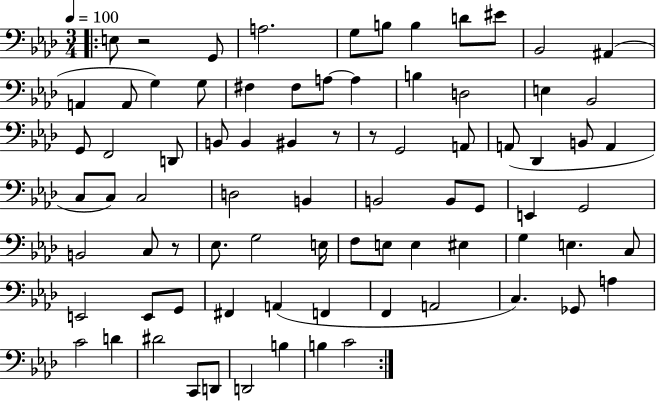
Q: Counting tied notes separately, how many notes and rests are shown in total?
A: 80